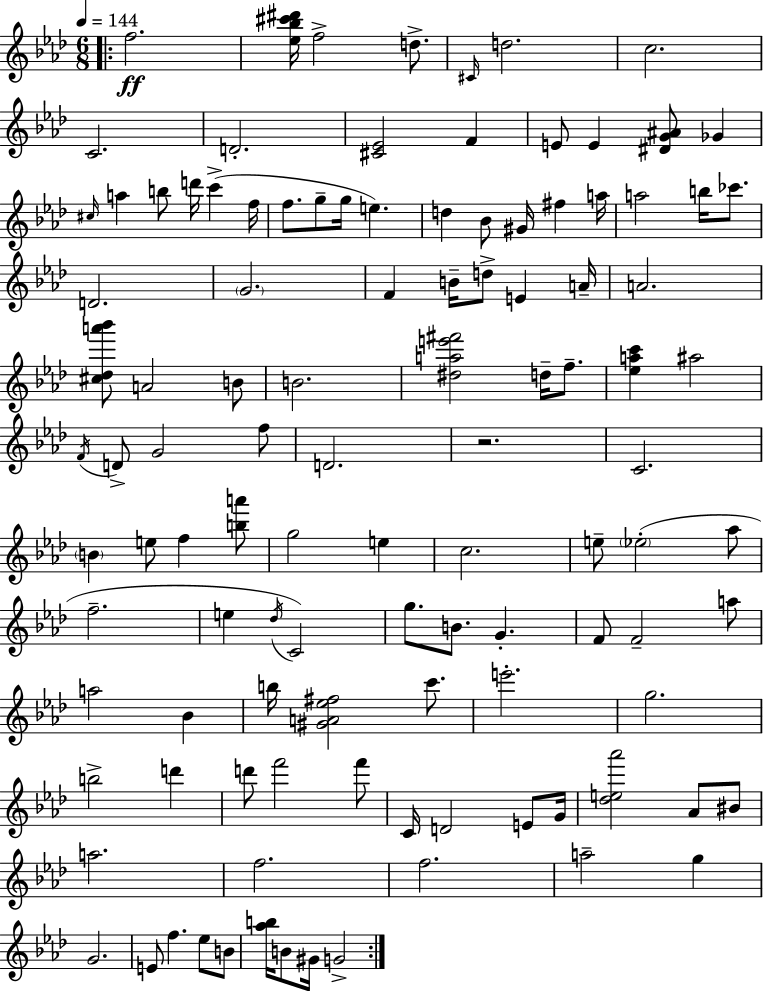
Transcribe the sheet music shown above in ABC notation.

X:1
T:
M:6/8
L:1/8
Q:1/4=144
K:Ab
|: !ff!f6 | [eb^c'^d']/2 !accent!f4 !accent!=d3/2 | {^C/2} =d6 | c6 |
C6 | .=D6 | [^CE]4 F2 | =E =E2 [^DG^A] _G2 |
{^c/2} =a2 =b =d'/2 (!accent!=c'2 f/2 | f3/2 !tenuto!g g/2 =e3) | =d2 B ^G/2 ^f2 =a/2 | =a4 =b/2 _c'3/2 |
=D6 | G6 | F2 !tenuto!=B/2 !accent!=d =E2 !tenuto!=A/2 | =A6 |
[^cd=a'b'] =A4 =B | =B6 | [^d=a=e'^f']4 !tenuto!=d/2 !tenuto!=f3/2 | [e=ac']2 ^a4 |
{/F/2} !accent!=D G4 f | =D6 | z6 | C6 |
=B2 =e f2 [=b=a'] | g4 =e2 | c6 | !tenuto!=e (._e4 a |
!tenuto!f6 | =e2 {/d/2} C4) | g3/2 =B3/2 .G3 | F !tenuto!F4 =a |
=a4 B2 | =b/2 [^G=Ae^f]4 c'3/2 | .=e'6 | g6 |
!accent!=b4 =d'2 | =d' f'4 f' | C/2 =D4 =E G/2 | [d=ea']4 A ^B |
=a6 | f6 | f6 | !tenuto!=a4 g2 |
G6 | =E f3 _e =B | [a=b]/2 =B ^G/2 !accent!=G4 :|